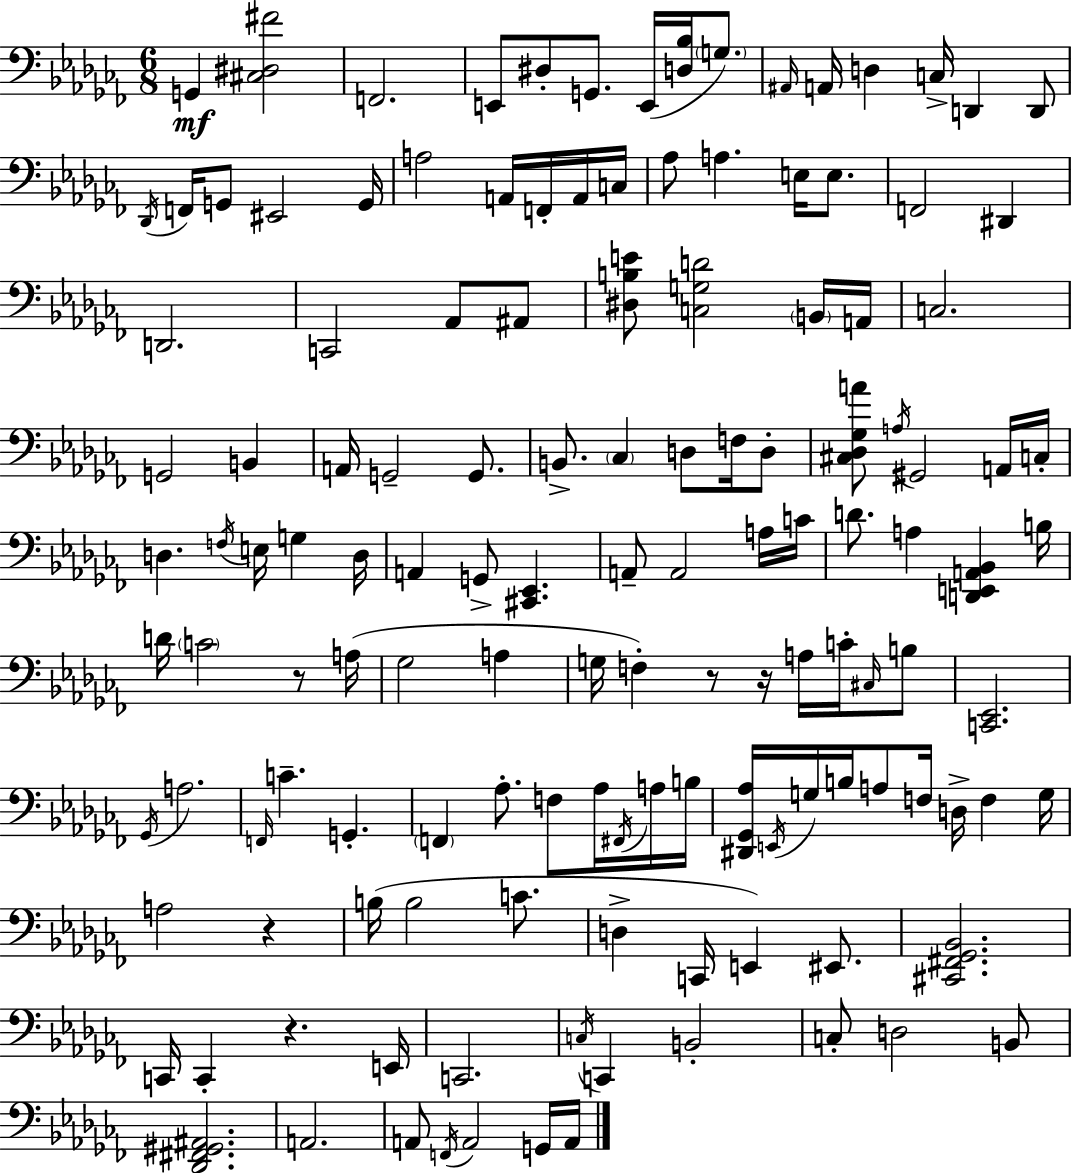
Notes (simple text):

G2/q [C#3,D#3,F#4]/h F2/h. E2/e D#3/e G2/e. E2/s [D3,Bb3]/s G3/e. {A#2/s} A2/s D3/q C3/s D2/q D2/e {Db2/s} F2/s G2/e E#2/h G2/s A3/h A2/s F2/s A2/s C3/s Ab3/e A3/q. E3/s E3/e. F2/h D#2/q D2/h. C2/h Ab2/e A#2/e [D#3,B3,E4]/e [C3,G3,D4]/h B2/s A2/s C3/h. G2/h B2/q A2/s G2/h G2/e. B2/e. Cb3/q D3/e F3/s D3/e [C#3,Db3,Gb3,A4]/e {A3/s} G#2/h A2/s C3/s D3/q. {F3/s} E3/s G3/q D3/s A2/q G2/e [C#2,Eb2]/q. A2/e A2/h A3/s C4/s D4/e. A3/q [D2,E2,A2,Bb2]/q B3/s D4/s C4/h R/e A3/s Gb3/h A3/q G3/s F3/q R/e R/s A3/s C4/s {C#3/s} B3/e [C2,Eb2]/h. {Gb2/s} A3/h. {F2/s} C4/q. G2/q. F2/q Ab3/e. F3/e Ab3/s {F#2/s} A3/s B3/s [D#2,Gb2,Ab3]/s {E2/s} G3/s B3/s A3/e F3/s D3/s F3/q G3/s A3/h R/q B3/s B3/h C4/e. D3/q C2/s E2/q E#2/e. [C#2,F#2,Gb2,Bb2]/h. C2/s C2/q R/q. E2/s C2/h. {C3/s} C2/q B2/h C3/e D3/h B2/e [Db2,F#2,G#2,A#2]/h. A2/h. A2/e {F2/s} A2/h G2/s A2/s